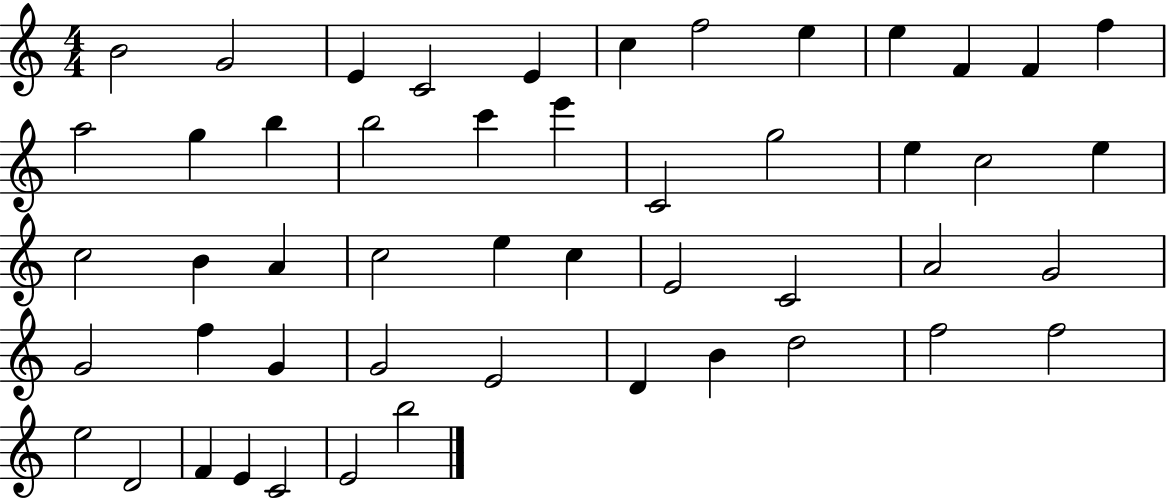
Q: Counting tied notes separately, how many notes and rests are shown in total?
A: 50